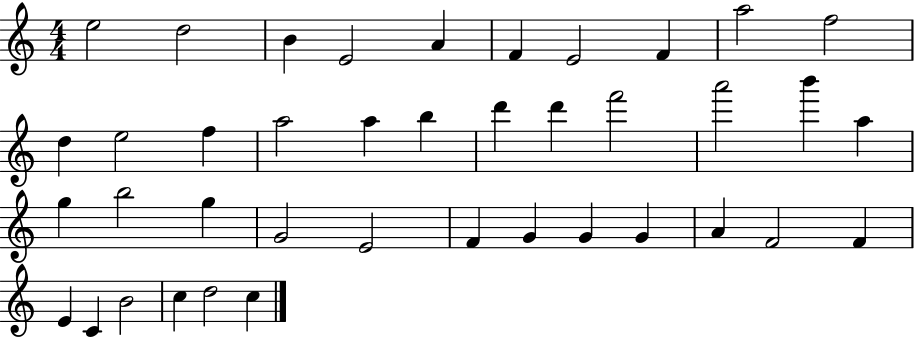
E5/h D5/h B4/q E4/h A4/q F4/q E4/h F4/q A5/h F5/h D5/q E5/h F5/q A5/h A5/q B5/q D6/q D6/q F6/h A6/h B6/q A5/q G5/q B5/h G5/q G4/h E4/h F4/q G4/q G4/q G4/q A4/q F4/h F4/q E4/q C4/q B4/h C5/q D5/h C5/q